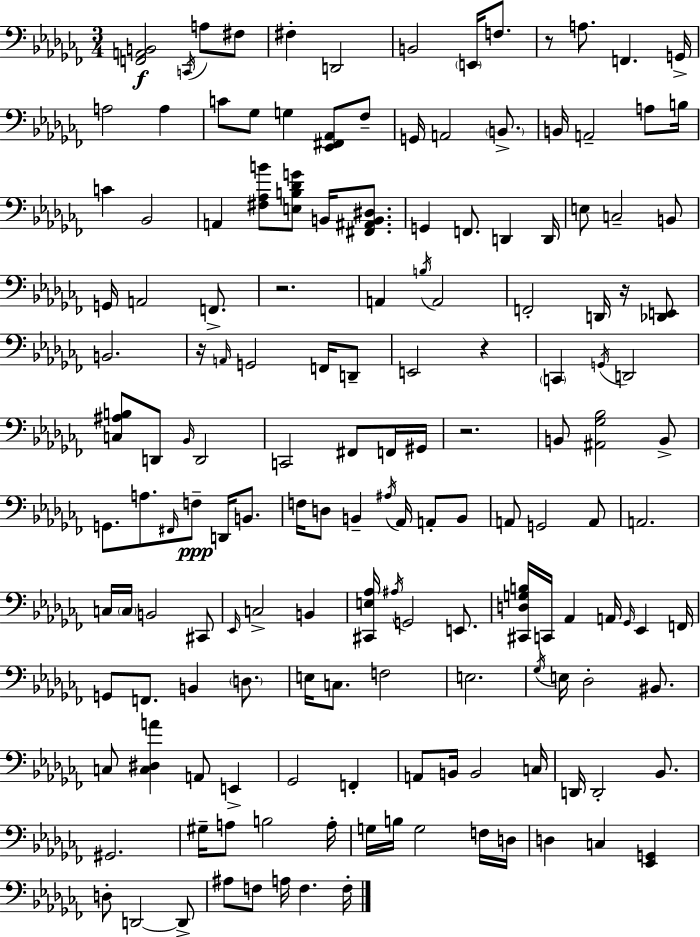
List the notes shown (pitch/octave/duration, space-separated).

[F2,A2,B2]/h {C2/s} A3/e F#3/e F#3/q D2/h B2/h E2/s F3/e. R/e A3/e. F2/q. G2/s A3/h A3/q C4/e Gb3/e G3/q [Eb2,F#2,Ab2]/e Fb3/e G2/s A2/h B2/e. B2/s A2/h A3/e B3/s C4/q Bb2/h A2/q [F#3,Ab3,B4]/e [E3,B3,Db4,G4]/e B2/s [F#2,A#2,B2,D#3]/e. G2/q F2/e. D2/q D2/s E3/e C3/h B2/e G2/s A2/h F2/e. R/h. A2/q {B3/s} A2/h F2/h D2/s R/s [Db2,E2]/e B2/h. R/s {A2/s} G2/h F2/s D2/e E2/h R/q C2/q {G2/s} D2/h [C3,A#3,B3]/e D2/e {Bb2/s} D2/h C2/h F#2/e F2/s G#2/s R/h. B2/e [A#2,Gb3,Bb3]/h B2/e G2/e. A3/e. {F#2/s} F3/e D2/s B2/e. F3/s D3/e B2/q {A#3/s} Ab2/s A2/e B2/e A2/e G2/h A2/e A2/h. C3/s C3/s B2/h C#2/e {Eb2/s} C3/h B2/q [C#2,E3,Ab3]/s {A#3/s} G2/h E2/e. [C#2,D3,G3,B3]/s C2/s Ab2/q A2/s {Gb2/s} Eb2/q F2/s G2/e F2/e. B2/q D3/e. E3/s C3/e. F3/h E3/h. {Gb3/s} E3/s Db3/h B#2/e. C3/e [C3,D#3,A4]/q A2/e E2/q Gb2/h F2/q A2/e B2/s B2/h C3/s D2/s D2/h Bb2/e. G#2/h. G#3/s A3/e B3/h A3/s G3/s B3/s G3/h F3/s D3/s D3/q C3/q [Eb2,G2]/q D3/e D2/h D2/e A#3/e F3/e A3/s F3/q. F3/s